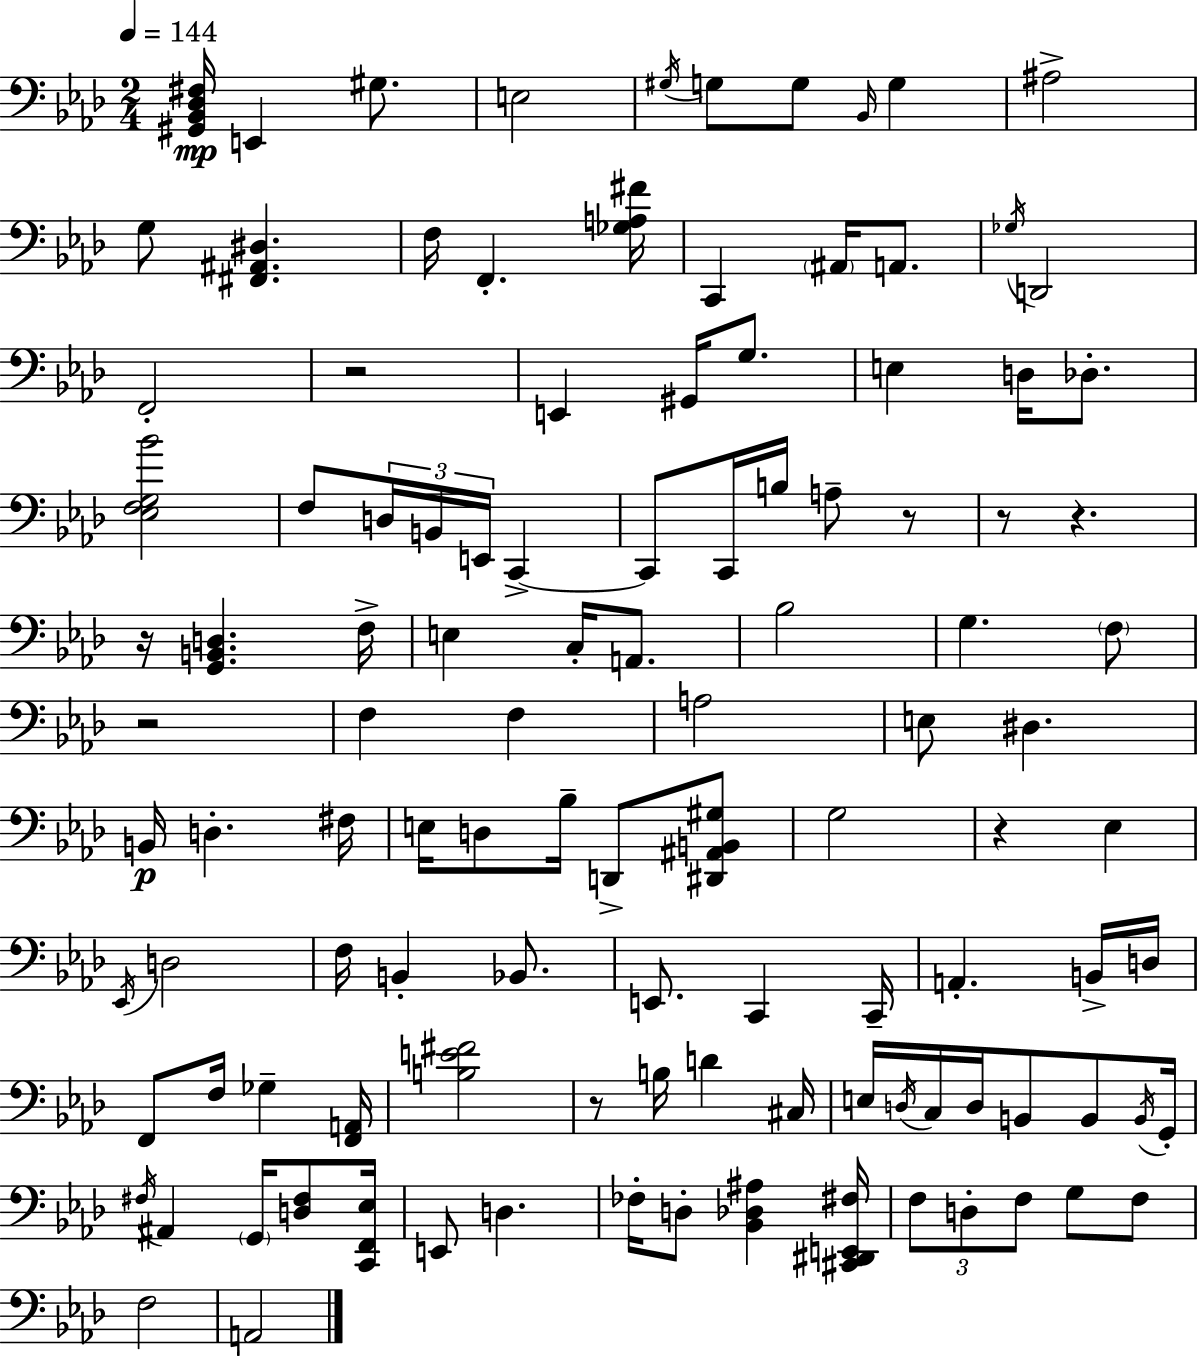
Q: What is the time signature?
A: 2/4